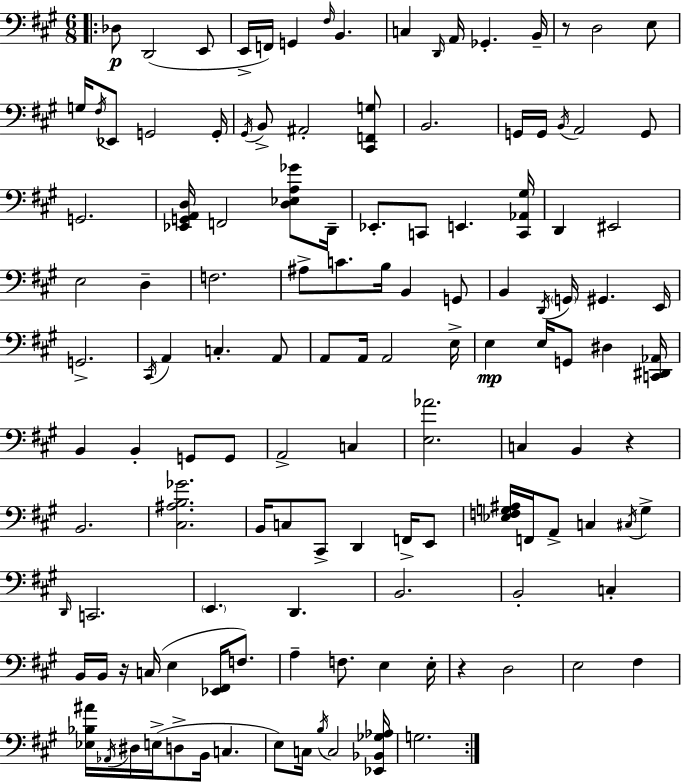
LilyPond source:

{
  \clef bass
  \numericTimeSignature
  \time 6/8
  \key a \major
  \repeat volta 2 { \bar ".|:" des8\p d,2( e,8 | e,16-> f,16) g,4 \grace { fis16 } b,4. | c4 \grace { d,16 } a,16 ges,4.-. b,16-- | r8 d2 e8 | \break g16 \acciaccatura { fis16 } ees,8 g,2 g,16-. | \acciaccatura { gis,16 } b,8-> ais,2-. <cis, f, g>8 | b,2. | g,16 g,16 \acciaccatura { b,16 } a,2 g,8 | \break g,2. | <ees, g, a, d>16 f,2 <d ees a ges'>8 d,16-- | ees,8.-. c,8 e,4. <c, aes, gis>16 | d,4 eis,2 | \break e2 d4-- | f2. | ais8-> c'8. b16 b,4 g,8 | b,4 \acciaccatura { d,16 } \parenthesize g,16 gis,4. e,16 | \break g,2.-> | \acciaccatura { cis,16 } a,4 c4.-. a,8 | a,8 a,16 a,2 e16-> | e4\mp e16 g,8 dis4 <c, dis, aes,>16 | \break b,4 b,4-. g,8 g,8 | a,2-> c4 | <e aes'>2. | c4 b,4 r4 | \break b,2. | <cis ais b ges'>2. | b,16 c8 cis,8-> d,4 f,16-> e,8 | <ees f g ais>16 f,16 a,8-> c4 \acciaccatura { cis16 } g4-> | \break \grace { d,16 } c,2. | \parenthesize e,4. d,4. | b,2. | b,2-. c4-. | \break b,16 b,16 r16 c16( e4 <ees, fis,>16 f8.) | a4-- f8. e4 e16-. | r4 d2 | e2 fis4 | \break <ees bes ais'>16 \acciaccatura { aes,16 } dis16 e16->( d8-> b,16 c4. | e8) c16 \acciaccatura { b16 } c2 <ees, bes, ges aes>16 | g2. | }
}